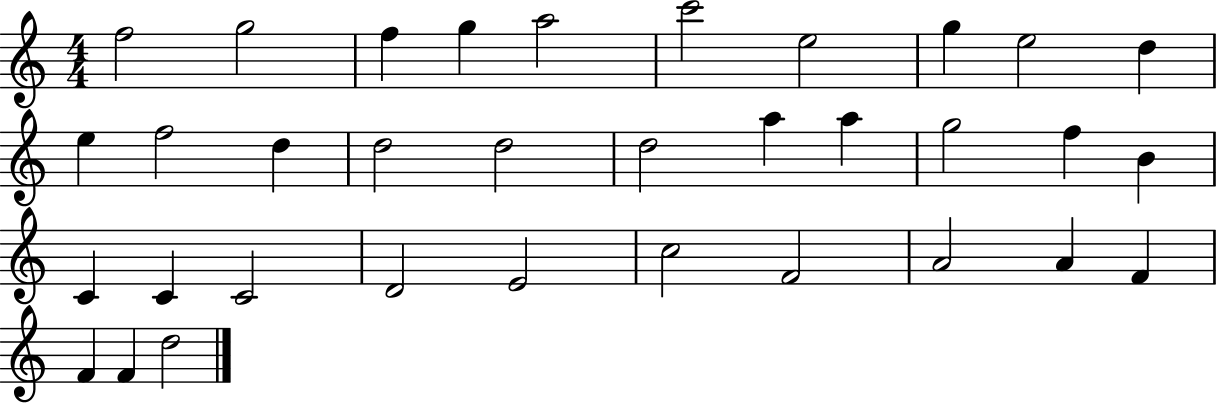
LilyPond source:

{
  \clef treble
  \numericTimeSignature
  \time 4/4
  \key c \major
  f''2 g''2 | f''4 g''4 a''2 | c'''2 e''2 | g''4 e''2 d''4 | \break e''4 f''2 d''4 | d''2 d''2 | d''2 a''4 a''4 | g''2 f''4 b'4 | \break c'4 c'4 c'2 | d'2 e'2 | c''2 f'2 | a'2 a'4 f'4 | \break f'4 f'4 d''2 | \bar "|."
}